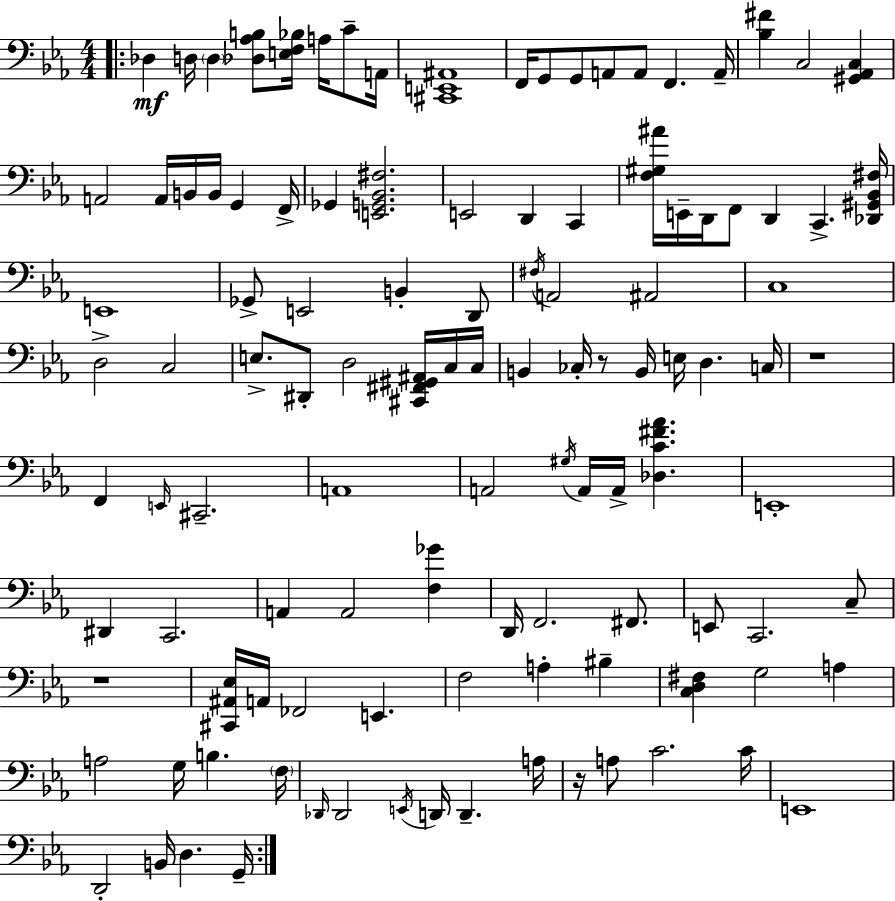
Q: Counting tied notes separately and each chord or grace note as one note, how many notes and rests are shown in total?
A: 113